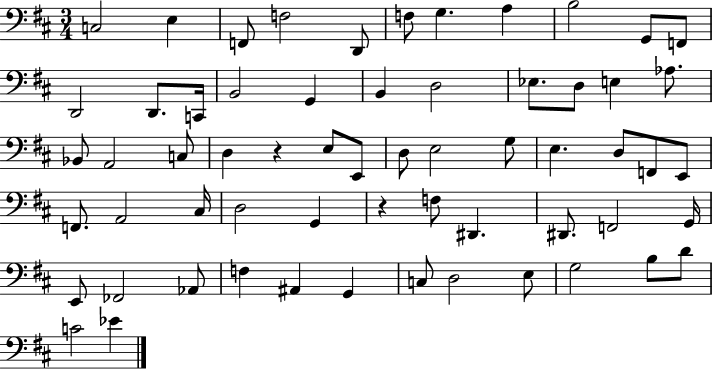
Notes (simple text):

C3/h E3/q F2/e F3/h D2/e F3/e G3/q. A3/q B3/h G2/e F2/e D2/h D2/e. C2/s B2/h G2/q B2/q D3/h Eb3/e. D3/e E3/q Ab3/e. Bb2/e A2/h C3/e D3/q R/q E3/e E2/e D3/e E3/h G3/e E3/q. D3/e F2/e E2/e F2/e. A2/h C#3/s D3/h G2/q R/q F3/e D#2/q. D#2/e. F2/h G2/s E2/e Fb2/h Ab2/e F3/q A#2/q G2/q C3/e D3/h E3/e G3/h B3/e D4/e C4/h Eb4/q